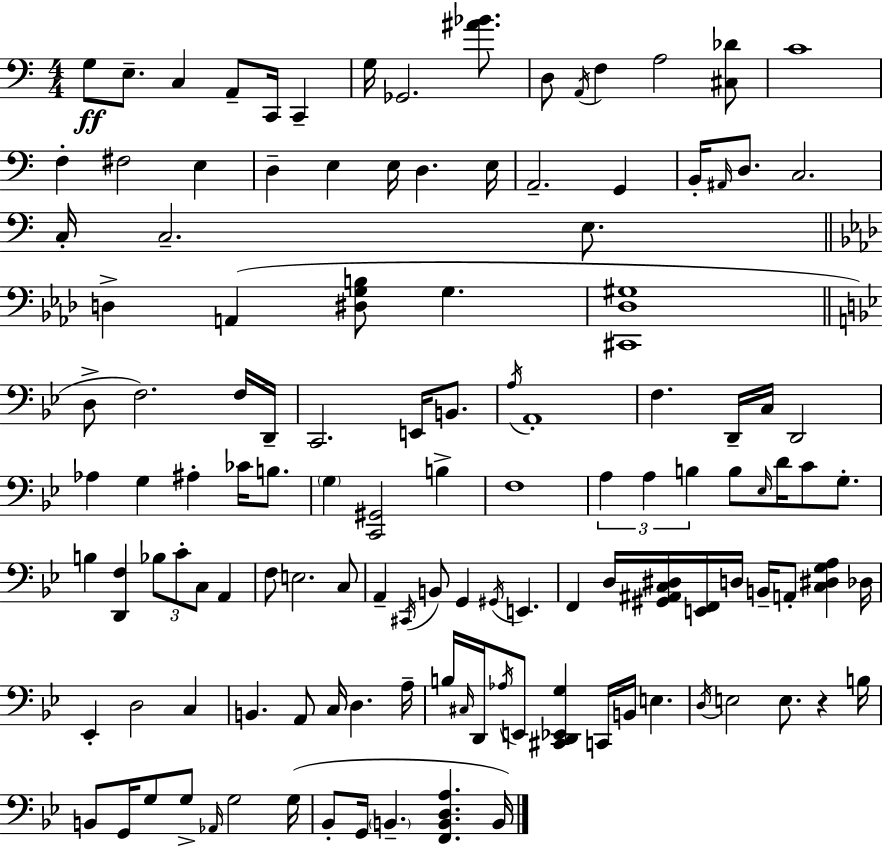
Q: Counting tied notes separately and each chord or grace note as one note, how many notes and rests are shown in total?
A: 125